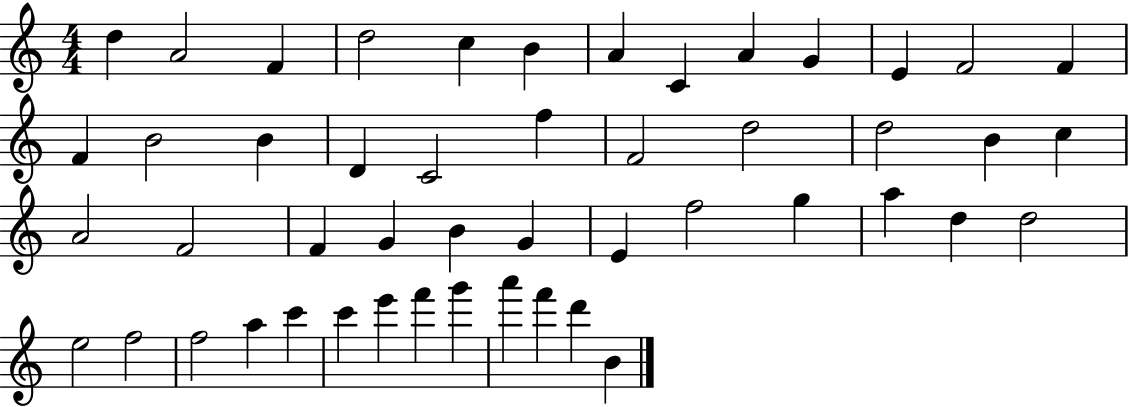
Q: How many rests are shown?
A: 0